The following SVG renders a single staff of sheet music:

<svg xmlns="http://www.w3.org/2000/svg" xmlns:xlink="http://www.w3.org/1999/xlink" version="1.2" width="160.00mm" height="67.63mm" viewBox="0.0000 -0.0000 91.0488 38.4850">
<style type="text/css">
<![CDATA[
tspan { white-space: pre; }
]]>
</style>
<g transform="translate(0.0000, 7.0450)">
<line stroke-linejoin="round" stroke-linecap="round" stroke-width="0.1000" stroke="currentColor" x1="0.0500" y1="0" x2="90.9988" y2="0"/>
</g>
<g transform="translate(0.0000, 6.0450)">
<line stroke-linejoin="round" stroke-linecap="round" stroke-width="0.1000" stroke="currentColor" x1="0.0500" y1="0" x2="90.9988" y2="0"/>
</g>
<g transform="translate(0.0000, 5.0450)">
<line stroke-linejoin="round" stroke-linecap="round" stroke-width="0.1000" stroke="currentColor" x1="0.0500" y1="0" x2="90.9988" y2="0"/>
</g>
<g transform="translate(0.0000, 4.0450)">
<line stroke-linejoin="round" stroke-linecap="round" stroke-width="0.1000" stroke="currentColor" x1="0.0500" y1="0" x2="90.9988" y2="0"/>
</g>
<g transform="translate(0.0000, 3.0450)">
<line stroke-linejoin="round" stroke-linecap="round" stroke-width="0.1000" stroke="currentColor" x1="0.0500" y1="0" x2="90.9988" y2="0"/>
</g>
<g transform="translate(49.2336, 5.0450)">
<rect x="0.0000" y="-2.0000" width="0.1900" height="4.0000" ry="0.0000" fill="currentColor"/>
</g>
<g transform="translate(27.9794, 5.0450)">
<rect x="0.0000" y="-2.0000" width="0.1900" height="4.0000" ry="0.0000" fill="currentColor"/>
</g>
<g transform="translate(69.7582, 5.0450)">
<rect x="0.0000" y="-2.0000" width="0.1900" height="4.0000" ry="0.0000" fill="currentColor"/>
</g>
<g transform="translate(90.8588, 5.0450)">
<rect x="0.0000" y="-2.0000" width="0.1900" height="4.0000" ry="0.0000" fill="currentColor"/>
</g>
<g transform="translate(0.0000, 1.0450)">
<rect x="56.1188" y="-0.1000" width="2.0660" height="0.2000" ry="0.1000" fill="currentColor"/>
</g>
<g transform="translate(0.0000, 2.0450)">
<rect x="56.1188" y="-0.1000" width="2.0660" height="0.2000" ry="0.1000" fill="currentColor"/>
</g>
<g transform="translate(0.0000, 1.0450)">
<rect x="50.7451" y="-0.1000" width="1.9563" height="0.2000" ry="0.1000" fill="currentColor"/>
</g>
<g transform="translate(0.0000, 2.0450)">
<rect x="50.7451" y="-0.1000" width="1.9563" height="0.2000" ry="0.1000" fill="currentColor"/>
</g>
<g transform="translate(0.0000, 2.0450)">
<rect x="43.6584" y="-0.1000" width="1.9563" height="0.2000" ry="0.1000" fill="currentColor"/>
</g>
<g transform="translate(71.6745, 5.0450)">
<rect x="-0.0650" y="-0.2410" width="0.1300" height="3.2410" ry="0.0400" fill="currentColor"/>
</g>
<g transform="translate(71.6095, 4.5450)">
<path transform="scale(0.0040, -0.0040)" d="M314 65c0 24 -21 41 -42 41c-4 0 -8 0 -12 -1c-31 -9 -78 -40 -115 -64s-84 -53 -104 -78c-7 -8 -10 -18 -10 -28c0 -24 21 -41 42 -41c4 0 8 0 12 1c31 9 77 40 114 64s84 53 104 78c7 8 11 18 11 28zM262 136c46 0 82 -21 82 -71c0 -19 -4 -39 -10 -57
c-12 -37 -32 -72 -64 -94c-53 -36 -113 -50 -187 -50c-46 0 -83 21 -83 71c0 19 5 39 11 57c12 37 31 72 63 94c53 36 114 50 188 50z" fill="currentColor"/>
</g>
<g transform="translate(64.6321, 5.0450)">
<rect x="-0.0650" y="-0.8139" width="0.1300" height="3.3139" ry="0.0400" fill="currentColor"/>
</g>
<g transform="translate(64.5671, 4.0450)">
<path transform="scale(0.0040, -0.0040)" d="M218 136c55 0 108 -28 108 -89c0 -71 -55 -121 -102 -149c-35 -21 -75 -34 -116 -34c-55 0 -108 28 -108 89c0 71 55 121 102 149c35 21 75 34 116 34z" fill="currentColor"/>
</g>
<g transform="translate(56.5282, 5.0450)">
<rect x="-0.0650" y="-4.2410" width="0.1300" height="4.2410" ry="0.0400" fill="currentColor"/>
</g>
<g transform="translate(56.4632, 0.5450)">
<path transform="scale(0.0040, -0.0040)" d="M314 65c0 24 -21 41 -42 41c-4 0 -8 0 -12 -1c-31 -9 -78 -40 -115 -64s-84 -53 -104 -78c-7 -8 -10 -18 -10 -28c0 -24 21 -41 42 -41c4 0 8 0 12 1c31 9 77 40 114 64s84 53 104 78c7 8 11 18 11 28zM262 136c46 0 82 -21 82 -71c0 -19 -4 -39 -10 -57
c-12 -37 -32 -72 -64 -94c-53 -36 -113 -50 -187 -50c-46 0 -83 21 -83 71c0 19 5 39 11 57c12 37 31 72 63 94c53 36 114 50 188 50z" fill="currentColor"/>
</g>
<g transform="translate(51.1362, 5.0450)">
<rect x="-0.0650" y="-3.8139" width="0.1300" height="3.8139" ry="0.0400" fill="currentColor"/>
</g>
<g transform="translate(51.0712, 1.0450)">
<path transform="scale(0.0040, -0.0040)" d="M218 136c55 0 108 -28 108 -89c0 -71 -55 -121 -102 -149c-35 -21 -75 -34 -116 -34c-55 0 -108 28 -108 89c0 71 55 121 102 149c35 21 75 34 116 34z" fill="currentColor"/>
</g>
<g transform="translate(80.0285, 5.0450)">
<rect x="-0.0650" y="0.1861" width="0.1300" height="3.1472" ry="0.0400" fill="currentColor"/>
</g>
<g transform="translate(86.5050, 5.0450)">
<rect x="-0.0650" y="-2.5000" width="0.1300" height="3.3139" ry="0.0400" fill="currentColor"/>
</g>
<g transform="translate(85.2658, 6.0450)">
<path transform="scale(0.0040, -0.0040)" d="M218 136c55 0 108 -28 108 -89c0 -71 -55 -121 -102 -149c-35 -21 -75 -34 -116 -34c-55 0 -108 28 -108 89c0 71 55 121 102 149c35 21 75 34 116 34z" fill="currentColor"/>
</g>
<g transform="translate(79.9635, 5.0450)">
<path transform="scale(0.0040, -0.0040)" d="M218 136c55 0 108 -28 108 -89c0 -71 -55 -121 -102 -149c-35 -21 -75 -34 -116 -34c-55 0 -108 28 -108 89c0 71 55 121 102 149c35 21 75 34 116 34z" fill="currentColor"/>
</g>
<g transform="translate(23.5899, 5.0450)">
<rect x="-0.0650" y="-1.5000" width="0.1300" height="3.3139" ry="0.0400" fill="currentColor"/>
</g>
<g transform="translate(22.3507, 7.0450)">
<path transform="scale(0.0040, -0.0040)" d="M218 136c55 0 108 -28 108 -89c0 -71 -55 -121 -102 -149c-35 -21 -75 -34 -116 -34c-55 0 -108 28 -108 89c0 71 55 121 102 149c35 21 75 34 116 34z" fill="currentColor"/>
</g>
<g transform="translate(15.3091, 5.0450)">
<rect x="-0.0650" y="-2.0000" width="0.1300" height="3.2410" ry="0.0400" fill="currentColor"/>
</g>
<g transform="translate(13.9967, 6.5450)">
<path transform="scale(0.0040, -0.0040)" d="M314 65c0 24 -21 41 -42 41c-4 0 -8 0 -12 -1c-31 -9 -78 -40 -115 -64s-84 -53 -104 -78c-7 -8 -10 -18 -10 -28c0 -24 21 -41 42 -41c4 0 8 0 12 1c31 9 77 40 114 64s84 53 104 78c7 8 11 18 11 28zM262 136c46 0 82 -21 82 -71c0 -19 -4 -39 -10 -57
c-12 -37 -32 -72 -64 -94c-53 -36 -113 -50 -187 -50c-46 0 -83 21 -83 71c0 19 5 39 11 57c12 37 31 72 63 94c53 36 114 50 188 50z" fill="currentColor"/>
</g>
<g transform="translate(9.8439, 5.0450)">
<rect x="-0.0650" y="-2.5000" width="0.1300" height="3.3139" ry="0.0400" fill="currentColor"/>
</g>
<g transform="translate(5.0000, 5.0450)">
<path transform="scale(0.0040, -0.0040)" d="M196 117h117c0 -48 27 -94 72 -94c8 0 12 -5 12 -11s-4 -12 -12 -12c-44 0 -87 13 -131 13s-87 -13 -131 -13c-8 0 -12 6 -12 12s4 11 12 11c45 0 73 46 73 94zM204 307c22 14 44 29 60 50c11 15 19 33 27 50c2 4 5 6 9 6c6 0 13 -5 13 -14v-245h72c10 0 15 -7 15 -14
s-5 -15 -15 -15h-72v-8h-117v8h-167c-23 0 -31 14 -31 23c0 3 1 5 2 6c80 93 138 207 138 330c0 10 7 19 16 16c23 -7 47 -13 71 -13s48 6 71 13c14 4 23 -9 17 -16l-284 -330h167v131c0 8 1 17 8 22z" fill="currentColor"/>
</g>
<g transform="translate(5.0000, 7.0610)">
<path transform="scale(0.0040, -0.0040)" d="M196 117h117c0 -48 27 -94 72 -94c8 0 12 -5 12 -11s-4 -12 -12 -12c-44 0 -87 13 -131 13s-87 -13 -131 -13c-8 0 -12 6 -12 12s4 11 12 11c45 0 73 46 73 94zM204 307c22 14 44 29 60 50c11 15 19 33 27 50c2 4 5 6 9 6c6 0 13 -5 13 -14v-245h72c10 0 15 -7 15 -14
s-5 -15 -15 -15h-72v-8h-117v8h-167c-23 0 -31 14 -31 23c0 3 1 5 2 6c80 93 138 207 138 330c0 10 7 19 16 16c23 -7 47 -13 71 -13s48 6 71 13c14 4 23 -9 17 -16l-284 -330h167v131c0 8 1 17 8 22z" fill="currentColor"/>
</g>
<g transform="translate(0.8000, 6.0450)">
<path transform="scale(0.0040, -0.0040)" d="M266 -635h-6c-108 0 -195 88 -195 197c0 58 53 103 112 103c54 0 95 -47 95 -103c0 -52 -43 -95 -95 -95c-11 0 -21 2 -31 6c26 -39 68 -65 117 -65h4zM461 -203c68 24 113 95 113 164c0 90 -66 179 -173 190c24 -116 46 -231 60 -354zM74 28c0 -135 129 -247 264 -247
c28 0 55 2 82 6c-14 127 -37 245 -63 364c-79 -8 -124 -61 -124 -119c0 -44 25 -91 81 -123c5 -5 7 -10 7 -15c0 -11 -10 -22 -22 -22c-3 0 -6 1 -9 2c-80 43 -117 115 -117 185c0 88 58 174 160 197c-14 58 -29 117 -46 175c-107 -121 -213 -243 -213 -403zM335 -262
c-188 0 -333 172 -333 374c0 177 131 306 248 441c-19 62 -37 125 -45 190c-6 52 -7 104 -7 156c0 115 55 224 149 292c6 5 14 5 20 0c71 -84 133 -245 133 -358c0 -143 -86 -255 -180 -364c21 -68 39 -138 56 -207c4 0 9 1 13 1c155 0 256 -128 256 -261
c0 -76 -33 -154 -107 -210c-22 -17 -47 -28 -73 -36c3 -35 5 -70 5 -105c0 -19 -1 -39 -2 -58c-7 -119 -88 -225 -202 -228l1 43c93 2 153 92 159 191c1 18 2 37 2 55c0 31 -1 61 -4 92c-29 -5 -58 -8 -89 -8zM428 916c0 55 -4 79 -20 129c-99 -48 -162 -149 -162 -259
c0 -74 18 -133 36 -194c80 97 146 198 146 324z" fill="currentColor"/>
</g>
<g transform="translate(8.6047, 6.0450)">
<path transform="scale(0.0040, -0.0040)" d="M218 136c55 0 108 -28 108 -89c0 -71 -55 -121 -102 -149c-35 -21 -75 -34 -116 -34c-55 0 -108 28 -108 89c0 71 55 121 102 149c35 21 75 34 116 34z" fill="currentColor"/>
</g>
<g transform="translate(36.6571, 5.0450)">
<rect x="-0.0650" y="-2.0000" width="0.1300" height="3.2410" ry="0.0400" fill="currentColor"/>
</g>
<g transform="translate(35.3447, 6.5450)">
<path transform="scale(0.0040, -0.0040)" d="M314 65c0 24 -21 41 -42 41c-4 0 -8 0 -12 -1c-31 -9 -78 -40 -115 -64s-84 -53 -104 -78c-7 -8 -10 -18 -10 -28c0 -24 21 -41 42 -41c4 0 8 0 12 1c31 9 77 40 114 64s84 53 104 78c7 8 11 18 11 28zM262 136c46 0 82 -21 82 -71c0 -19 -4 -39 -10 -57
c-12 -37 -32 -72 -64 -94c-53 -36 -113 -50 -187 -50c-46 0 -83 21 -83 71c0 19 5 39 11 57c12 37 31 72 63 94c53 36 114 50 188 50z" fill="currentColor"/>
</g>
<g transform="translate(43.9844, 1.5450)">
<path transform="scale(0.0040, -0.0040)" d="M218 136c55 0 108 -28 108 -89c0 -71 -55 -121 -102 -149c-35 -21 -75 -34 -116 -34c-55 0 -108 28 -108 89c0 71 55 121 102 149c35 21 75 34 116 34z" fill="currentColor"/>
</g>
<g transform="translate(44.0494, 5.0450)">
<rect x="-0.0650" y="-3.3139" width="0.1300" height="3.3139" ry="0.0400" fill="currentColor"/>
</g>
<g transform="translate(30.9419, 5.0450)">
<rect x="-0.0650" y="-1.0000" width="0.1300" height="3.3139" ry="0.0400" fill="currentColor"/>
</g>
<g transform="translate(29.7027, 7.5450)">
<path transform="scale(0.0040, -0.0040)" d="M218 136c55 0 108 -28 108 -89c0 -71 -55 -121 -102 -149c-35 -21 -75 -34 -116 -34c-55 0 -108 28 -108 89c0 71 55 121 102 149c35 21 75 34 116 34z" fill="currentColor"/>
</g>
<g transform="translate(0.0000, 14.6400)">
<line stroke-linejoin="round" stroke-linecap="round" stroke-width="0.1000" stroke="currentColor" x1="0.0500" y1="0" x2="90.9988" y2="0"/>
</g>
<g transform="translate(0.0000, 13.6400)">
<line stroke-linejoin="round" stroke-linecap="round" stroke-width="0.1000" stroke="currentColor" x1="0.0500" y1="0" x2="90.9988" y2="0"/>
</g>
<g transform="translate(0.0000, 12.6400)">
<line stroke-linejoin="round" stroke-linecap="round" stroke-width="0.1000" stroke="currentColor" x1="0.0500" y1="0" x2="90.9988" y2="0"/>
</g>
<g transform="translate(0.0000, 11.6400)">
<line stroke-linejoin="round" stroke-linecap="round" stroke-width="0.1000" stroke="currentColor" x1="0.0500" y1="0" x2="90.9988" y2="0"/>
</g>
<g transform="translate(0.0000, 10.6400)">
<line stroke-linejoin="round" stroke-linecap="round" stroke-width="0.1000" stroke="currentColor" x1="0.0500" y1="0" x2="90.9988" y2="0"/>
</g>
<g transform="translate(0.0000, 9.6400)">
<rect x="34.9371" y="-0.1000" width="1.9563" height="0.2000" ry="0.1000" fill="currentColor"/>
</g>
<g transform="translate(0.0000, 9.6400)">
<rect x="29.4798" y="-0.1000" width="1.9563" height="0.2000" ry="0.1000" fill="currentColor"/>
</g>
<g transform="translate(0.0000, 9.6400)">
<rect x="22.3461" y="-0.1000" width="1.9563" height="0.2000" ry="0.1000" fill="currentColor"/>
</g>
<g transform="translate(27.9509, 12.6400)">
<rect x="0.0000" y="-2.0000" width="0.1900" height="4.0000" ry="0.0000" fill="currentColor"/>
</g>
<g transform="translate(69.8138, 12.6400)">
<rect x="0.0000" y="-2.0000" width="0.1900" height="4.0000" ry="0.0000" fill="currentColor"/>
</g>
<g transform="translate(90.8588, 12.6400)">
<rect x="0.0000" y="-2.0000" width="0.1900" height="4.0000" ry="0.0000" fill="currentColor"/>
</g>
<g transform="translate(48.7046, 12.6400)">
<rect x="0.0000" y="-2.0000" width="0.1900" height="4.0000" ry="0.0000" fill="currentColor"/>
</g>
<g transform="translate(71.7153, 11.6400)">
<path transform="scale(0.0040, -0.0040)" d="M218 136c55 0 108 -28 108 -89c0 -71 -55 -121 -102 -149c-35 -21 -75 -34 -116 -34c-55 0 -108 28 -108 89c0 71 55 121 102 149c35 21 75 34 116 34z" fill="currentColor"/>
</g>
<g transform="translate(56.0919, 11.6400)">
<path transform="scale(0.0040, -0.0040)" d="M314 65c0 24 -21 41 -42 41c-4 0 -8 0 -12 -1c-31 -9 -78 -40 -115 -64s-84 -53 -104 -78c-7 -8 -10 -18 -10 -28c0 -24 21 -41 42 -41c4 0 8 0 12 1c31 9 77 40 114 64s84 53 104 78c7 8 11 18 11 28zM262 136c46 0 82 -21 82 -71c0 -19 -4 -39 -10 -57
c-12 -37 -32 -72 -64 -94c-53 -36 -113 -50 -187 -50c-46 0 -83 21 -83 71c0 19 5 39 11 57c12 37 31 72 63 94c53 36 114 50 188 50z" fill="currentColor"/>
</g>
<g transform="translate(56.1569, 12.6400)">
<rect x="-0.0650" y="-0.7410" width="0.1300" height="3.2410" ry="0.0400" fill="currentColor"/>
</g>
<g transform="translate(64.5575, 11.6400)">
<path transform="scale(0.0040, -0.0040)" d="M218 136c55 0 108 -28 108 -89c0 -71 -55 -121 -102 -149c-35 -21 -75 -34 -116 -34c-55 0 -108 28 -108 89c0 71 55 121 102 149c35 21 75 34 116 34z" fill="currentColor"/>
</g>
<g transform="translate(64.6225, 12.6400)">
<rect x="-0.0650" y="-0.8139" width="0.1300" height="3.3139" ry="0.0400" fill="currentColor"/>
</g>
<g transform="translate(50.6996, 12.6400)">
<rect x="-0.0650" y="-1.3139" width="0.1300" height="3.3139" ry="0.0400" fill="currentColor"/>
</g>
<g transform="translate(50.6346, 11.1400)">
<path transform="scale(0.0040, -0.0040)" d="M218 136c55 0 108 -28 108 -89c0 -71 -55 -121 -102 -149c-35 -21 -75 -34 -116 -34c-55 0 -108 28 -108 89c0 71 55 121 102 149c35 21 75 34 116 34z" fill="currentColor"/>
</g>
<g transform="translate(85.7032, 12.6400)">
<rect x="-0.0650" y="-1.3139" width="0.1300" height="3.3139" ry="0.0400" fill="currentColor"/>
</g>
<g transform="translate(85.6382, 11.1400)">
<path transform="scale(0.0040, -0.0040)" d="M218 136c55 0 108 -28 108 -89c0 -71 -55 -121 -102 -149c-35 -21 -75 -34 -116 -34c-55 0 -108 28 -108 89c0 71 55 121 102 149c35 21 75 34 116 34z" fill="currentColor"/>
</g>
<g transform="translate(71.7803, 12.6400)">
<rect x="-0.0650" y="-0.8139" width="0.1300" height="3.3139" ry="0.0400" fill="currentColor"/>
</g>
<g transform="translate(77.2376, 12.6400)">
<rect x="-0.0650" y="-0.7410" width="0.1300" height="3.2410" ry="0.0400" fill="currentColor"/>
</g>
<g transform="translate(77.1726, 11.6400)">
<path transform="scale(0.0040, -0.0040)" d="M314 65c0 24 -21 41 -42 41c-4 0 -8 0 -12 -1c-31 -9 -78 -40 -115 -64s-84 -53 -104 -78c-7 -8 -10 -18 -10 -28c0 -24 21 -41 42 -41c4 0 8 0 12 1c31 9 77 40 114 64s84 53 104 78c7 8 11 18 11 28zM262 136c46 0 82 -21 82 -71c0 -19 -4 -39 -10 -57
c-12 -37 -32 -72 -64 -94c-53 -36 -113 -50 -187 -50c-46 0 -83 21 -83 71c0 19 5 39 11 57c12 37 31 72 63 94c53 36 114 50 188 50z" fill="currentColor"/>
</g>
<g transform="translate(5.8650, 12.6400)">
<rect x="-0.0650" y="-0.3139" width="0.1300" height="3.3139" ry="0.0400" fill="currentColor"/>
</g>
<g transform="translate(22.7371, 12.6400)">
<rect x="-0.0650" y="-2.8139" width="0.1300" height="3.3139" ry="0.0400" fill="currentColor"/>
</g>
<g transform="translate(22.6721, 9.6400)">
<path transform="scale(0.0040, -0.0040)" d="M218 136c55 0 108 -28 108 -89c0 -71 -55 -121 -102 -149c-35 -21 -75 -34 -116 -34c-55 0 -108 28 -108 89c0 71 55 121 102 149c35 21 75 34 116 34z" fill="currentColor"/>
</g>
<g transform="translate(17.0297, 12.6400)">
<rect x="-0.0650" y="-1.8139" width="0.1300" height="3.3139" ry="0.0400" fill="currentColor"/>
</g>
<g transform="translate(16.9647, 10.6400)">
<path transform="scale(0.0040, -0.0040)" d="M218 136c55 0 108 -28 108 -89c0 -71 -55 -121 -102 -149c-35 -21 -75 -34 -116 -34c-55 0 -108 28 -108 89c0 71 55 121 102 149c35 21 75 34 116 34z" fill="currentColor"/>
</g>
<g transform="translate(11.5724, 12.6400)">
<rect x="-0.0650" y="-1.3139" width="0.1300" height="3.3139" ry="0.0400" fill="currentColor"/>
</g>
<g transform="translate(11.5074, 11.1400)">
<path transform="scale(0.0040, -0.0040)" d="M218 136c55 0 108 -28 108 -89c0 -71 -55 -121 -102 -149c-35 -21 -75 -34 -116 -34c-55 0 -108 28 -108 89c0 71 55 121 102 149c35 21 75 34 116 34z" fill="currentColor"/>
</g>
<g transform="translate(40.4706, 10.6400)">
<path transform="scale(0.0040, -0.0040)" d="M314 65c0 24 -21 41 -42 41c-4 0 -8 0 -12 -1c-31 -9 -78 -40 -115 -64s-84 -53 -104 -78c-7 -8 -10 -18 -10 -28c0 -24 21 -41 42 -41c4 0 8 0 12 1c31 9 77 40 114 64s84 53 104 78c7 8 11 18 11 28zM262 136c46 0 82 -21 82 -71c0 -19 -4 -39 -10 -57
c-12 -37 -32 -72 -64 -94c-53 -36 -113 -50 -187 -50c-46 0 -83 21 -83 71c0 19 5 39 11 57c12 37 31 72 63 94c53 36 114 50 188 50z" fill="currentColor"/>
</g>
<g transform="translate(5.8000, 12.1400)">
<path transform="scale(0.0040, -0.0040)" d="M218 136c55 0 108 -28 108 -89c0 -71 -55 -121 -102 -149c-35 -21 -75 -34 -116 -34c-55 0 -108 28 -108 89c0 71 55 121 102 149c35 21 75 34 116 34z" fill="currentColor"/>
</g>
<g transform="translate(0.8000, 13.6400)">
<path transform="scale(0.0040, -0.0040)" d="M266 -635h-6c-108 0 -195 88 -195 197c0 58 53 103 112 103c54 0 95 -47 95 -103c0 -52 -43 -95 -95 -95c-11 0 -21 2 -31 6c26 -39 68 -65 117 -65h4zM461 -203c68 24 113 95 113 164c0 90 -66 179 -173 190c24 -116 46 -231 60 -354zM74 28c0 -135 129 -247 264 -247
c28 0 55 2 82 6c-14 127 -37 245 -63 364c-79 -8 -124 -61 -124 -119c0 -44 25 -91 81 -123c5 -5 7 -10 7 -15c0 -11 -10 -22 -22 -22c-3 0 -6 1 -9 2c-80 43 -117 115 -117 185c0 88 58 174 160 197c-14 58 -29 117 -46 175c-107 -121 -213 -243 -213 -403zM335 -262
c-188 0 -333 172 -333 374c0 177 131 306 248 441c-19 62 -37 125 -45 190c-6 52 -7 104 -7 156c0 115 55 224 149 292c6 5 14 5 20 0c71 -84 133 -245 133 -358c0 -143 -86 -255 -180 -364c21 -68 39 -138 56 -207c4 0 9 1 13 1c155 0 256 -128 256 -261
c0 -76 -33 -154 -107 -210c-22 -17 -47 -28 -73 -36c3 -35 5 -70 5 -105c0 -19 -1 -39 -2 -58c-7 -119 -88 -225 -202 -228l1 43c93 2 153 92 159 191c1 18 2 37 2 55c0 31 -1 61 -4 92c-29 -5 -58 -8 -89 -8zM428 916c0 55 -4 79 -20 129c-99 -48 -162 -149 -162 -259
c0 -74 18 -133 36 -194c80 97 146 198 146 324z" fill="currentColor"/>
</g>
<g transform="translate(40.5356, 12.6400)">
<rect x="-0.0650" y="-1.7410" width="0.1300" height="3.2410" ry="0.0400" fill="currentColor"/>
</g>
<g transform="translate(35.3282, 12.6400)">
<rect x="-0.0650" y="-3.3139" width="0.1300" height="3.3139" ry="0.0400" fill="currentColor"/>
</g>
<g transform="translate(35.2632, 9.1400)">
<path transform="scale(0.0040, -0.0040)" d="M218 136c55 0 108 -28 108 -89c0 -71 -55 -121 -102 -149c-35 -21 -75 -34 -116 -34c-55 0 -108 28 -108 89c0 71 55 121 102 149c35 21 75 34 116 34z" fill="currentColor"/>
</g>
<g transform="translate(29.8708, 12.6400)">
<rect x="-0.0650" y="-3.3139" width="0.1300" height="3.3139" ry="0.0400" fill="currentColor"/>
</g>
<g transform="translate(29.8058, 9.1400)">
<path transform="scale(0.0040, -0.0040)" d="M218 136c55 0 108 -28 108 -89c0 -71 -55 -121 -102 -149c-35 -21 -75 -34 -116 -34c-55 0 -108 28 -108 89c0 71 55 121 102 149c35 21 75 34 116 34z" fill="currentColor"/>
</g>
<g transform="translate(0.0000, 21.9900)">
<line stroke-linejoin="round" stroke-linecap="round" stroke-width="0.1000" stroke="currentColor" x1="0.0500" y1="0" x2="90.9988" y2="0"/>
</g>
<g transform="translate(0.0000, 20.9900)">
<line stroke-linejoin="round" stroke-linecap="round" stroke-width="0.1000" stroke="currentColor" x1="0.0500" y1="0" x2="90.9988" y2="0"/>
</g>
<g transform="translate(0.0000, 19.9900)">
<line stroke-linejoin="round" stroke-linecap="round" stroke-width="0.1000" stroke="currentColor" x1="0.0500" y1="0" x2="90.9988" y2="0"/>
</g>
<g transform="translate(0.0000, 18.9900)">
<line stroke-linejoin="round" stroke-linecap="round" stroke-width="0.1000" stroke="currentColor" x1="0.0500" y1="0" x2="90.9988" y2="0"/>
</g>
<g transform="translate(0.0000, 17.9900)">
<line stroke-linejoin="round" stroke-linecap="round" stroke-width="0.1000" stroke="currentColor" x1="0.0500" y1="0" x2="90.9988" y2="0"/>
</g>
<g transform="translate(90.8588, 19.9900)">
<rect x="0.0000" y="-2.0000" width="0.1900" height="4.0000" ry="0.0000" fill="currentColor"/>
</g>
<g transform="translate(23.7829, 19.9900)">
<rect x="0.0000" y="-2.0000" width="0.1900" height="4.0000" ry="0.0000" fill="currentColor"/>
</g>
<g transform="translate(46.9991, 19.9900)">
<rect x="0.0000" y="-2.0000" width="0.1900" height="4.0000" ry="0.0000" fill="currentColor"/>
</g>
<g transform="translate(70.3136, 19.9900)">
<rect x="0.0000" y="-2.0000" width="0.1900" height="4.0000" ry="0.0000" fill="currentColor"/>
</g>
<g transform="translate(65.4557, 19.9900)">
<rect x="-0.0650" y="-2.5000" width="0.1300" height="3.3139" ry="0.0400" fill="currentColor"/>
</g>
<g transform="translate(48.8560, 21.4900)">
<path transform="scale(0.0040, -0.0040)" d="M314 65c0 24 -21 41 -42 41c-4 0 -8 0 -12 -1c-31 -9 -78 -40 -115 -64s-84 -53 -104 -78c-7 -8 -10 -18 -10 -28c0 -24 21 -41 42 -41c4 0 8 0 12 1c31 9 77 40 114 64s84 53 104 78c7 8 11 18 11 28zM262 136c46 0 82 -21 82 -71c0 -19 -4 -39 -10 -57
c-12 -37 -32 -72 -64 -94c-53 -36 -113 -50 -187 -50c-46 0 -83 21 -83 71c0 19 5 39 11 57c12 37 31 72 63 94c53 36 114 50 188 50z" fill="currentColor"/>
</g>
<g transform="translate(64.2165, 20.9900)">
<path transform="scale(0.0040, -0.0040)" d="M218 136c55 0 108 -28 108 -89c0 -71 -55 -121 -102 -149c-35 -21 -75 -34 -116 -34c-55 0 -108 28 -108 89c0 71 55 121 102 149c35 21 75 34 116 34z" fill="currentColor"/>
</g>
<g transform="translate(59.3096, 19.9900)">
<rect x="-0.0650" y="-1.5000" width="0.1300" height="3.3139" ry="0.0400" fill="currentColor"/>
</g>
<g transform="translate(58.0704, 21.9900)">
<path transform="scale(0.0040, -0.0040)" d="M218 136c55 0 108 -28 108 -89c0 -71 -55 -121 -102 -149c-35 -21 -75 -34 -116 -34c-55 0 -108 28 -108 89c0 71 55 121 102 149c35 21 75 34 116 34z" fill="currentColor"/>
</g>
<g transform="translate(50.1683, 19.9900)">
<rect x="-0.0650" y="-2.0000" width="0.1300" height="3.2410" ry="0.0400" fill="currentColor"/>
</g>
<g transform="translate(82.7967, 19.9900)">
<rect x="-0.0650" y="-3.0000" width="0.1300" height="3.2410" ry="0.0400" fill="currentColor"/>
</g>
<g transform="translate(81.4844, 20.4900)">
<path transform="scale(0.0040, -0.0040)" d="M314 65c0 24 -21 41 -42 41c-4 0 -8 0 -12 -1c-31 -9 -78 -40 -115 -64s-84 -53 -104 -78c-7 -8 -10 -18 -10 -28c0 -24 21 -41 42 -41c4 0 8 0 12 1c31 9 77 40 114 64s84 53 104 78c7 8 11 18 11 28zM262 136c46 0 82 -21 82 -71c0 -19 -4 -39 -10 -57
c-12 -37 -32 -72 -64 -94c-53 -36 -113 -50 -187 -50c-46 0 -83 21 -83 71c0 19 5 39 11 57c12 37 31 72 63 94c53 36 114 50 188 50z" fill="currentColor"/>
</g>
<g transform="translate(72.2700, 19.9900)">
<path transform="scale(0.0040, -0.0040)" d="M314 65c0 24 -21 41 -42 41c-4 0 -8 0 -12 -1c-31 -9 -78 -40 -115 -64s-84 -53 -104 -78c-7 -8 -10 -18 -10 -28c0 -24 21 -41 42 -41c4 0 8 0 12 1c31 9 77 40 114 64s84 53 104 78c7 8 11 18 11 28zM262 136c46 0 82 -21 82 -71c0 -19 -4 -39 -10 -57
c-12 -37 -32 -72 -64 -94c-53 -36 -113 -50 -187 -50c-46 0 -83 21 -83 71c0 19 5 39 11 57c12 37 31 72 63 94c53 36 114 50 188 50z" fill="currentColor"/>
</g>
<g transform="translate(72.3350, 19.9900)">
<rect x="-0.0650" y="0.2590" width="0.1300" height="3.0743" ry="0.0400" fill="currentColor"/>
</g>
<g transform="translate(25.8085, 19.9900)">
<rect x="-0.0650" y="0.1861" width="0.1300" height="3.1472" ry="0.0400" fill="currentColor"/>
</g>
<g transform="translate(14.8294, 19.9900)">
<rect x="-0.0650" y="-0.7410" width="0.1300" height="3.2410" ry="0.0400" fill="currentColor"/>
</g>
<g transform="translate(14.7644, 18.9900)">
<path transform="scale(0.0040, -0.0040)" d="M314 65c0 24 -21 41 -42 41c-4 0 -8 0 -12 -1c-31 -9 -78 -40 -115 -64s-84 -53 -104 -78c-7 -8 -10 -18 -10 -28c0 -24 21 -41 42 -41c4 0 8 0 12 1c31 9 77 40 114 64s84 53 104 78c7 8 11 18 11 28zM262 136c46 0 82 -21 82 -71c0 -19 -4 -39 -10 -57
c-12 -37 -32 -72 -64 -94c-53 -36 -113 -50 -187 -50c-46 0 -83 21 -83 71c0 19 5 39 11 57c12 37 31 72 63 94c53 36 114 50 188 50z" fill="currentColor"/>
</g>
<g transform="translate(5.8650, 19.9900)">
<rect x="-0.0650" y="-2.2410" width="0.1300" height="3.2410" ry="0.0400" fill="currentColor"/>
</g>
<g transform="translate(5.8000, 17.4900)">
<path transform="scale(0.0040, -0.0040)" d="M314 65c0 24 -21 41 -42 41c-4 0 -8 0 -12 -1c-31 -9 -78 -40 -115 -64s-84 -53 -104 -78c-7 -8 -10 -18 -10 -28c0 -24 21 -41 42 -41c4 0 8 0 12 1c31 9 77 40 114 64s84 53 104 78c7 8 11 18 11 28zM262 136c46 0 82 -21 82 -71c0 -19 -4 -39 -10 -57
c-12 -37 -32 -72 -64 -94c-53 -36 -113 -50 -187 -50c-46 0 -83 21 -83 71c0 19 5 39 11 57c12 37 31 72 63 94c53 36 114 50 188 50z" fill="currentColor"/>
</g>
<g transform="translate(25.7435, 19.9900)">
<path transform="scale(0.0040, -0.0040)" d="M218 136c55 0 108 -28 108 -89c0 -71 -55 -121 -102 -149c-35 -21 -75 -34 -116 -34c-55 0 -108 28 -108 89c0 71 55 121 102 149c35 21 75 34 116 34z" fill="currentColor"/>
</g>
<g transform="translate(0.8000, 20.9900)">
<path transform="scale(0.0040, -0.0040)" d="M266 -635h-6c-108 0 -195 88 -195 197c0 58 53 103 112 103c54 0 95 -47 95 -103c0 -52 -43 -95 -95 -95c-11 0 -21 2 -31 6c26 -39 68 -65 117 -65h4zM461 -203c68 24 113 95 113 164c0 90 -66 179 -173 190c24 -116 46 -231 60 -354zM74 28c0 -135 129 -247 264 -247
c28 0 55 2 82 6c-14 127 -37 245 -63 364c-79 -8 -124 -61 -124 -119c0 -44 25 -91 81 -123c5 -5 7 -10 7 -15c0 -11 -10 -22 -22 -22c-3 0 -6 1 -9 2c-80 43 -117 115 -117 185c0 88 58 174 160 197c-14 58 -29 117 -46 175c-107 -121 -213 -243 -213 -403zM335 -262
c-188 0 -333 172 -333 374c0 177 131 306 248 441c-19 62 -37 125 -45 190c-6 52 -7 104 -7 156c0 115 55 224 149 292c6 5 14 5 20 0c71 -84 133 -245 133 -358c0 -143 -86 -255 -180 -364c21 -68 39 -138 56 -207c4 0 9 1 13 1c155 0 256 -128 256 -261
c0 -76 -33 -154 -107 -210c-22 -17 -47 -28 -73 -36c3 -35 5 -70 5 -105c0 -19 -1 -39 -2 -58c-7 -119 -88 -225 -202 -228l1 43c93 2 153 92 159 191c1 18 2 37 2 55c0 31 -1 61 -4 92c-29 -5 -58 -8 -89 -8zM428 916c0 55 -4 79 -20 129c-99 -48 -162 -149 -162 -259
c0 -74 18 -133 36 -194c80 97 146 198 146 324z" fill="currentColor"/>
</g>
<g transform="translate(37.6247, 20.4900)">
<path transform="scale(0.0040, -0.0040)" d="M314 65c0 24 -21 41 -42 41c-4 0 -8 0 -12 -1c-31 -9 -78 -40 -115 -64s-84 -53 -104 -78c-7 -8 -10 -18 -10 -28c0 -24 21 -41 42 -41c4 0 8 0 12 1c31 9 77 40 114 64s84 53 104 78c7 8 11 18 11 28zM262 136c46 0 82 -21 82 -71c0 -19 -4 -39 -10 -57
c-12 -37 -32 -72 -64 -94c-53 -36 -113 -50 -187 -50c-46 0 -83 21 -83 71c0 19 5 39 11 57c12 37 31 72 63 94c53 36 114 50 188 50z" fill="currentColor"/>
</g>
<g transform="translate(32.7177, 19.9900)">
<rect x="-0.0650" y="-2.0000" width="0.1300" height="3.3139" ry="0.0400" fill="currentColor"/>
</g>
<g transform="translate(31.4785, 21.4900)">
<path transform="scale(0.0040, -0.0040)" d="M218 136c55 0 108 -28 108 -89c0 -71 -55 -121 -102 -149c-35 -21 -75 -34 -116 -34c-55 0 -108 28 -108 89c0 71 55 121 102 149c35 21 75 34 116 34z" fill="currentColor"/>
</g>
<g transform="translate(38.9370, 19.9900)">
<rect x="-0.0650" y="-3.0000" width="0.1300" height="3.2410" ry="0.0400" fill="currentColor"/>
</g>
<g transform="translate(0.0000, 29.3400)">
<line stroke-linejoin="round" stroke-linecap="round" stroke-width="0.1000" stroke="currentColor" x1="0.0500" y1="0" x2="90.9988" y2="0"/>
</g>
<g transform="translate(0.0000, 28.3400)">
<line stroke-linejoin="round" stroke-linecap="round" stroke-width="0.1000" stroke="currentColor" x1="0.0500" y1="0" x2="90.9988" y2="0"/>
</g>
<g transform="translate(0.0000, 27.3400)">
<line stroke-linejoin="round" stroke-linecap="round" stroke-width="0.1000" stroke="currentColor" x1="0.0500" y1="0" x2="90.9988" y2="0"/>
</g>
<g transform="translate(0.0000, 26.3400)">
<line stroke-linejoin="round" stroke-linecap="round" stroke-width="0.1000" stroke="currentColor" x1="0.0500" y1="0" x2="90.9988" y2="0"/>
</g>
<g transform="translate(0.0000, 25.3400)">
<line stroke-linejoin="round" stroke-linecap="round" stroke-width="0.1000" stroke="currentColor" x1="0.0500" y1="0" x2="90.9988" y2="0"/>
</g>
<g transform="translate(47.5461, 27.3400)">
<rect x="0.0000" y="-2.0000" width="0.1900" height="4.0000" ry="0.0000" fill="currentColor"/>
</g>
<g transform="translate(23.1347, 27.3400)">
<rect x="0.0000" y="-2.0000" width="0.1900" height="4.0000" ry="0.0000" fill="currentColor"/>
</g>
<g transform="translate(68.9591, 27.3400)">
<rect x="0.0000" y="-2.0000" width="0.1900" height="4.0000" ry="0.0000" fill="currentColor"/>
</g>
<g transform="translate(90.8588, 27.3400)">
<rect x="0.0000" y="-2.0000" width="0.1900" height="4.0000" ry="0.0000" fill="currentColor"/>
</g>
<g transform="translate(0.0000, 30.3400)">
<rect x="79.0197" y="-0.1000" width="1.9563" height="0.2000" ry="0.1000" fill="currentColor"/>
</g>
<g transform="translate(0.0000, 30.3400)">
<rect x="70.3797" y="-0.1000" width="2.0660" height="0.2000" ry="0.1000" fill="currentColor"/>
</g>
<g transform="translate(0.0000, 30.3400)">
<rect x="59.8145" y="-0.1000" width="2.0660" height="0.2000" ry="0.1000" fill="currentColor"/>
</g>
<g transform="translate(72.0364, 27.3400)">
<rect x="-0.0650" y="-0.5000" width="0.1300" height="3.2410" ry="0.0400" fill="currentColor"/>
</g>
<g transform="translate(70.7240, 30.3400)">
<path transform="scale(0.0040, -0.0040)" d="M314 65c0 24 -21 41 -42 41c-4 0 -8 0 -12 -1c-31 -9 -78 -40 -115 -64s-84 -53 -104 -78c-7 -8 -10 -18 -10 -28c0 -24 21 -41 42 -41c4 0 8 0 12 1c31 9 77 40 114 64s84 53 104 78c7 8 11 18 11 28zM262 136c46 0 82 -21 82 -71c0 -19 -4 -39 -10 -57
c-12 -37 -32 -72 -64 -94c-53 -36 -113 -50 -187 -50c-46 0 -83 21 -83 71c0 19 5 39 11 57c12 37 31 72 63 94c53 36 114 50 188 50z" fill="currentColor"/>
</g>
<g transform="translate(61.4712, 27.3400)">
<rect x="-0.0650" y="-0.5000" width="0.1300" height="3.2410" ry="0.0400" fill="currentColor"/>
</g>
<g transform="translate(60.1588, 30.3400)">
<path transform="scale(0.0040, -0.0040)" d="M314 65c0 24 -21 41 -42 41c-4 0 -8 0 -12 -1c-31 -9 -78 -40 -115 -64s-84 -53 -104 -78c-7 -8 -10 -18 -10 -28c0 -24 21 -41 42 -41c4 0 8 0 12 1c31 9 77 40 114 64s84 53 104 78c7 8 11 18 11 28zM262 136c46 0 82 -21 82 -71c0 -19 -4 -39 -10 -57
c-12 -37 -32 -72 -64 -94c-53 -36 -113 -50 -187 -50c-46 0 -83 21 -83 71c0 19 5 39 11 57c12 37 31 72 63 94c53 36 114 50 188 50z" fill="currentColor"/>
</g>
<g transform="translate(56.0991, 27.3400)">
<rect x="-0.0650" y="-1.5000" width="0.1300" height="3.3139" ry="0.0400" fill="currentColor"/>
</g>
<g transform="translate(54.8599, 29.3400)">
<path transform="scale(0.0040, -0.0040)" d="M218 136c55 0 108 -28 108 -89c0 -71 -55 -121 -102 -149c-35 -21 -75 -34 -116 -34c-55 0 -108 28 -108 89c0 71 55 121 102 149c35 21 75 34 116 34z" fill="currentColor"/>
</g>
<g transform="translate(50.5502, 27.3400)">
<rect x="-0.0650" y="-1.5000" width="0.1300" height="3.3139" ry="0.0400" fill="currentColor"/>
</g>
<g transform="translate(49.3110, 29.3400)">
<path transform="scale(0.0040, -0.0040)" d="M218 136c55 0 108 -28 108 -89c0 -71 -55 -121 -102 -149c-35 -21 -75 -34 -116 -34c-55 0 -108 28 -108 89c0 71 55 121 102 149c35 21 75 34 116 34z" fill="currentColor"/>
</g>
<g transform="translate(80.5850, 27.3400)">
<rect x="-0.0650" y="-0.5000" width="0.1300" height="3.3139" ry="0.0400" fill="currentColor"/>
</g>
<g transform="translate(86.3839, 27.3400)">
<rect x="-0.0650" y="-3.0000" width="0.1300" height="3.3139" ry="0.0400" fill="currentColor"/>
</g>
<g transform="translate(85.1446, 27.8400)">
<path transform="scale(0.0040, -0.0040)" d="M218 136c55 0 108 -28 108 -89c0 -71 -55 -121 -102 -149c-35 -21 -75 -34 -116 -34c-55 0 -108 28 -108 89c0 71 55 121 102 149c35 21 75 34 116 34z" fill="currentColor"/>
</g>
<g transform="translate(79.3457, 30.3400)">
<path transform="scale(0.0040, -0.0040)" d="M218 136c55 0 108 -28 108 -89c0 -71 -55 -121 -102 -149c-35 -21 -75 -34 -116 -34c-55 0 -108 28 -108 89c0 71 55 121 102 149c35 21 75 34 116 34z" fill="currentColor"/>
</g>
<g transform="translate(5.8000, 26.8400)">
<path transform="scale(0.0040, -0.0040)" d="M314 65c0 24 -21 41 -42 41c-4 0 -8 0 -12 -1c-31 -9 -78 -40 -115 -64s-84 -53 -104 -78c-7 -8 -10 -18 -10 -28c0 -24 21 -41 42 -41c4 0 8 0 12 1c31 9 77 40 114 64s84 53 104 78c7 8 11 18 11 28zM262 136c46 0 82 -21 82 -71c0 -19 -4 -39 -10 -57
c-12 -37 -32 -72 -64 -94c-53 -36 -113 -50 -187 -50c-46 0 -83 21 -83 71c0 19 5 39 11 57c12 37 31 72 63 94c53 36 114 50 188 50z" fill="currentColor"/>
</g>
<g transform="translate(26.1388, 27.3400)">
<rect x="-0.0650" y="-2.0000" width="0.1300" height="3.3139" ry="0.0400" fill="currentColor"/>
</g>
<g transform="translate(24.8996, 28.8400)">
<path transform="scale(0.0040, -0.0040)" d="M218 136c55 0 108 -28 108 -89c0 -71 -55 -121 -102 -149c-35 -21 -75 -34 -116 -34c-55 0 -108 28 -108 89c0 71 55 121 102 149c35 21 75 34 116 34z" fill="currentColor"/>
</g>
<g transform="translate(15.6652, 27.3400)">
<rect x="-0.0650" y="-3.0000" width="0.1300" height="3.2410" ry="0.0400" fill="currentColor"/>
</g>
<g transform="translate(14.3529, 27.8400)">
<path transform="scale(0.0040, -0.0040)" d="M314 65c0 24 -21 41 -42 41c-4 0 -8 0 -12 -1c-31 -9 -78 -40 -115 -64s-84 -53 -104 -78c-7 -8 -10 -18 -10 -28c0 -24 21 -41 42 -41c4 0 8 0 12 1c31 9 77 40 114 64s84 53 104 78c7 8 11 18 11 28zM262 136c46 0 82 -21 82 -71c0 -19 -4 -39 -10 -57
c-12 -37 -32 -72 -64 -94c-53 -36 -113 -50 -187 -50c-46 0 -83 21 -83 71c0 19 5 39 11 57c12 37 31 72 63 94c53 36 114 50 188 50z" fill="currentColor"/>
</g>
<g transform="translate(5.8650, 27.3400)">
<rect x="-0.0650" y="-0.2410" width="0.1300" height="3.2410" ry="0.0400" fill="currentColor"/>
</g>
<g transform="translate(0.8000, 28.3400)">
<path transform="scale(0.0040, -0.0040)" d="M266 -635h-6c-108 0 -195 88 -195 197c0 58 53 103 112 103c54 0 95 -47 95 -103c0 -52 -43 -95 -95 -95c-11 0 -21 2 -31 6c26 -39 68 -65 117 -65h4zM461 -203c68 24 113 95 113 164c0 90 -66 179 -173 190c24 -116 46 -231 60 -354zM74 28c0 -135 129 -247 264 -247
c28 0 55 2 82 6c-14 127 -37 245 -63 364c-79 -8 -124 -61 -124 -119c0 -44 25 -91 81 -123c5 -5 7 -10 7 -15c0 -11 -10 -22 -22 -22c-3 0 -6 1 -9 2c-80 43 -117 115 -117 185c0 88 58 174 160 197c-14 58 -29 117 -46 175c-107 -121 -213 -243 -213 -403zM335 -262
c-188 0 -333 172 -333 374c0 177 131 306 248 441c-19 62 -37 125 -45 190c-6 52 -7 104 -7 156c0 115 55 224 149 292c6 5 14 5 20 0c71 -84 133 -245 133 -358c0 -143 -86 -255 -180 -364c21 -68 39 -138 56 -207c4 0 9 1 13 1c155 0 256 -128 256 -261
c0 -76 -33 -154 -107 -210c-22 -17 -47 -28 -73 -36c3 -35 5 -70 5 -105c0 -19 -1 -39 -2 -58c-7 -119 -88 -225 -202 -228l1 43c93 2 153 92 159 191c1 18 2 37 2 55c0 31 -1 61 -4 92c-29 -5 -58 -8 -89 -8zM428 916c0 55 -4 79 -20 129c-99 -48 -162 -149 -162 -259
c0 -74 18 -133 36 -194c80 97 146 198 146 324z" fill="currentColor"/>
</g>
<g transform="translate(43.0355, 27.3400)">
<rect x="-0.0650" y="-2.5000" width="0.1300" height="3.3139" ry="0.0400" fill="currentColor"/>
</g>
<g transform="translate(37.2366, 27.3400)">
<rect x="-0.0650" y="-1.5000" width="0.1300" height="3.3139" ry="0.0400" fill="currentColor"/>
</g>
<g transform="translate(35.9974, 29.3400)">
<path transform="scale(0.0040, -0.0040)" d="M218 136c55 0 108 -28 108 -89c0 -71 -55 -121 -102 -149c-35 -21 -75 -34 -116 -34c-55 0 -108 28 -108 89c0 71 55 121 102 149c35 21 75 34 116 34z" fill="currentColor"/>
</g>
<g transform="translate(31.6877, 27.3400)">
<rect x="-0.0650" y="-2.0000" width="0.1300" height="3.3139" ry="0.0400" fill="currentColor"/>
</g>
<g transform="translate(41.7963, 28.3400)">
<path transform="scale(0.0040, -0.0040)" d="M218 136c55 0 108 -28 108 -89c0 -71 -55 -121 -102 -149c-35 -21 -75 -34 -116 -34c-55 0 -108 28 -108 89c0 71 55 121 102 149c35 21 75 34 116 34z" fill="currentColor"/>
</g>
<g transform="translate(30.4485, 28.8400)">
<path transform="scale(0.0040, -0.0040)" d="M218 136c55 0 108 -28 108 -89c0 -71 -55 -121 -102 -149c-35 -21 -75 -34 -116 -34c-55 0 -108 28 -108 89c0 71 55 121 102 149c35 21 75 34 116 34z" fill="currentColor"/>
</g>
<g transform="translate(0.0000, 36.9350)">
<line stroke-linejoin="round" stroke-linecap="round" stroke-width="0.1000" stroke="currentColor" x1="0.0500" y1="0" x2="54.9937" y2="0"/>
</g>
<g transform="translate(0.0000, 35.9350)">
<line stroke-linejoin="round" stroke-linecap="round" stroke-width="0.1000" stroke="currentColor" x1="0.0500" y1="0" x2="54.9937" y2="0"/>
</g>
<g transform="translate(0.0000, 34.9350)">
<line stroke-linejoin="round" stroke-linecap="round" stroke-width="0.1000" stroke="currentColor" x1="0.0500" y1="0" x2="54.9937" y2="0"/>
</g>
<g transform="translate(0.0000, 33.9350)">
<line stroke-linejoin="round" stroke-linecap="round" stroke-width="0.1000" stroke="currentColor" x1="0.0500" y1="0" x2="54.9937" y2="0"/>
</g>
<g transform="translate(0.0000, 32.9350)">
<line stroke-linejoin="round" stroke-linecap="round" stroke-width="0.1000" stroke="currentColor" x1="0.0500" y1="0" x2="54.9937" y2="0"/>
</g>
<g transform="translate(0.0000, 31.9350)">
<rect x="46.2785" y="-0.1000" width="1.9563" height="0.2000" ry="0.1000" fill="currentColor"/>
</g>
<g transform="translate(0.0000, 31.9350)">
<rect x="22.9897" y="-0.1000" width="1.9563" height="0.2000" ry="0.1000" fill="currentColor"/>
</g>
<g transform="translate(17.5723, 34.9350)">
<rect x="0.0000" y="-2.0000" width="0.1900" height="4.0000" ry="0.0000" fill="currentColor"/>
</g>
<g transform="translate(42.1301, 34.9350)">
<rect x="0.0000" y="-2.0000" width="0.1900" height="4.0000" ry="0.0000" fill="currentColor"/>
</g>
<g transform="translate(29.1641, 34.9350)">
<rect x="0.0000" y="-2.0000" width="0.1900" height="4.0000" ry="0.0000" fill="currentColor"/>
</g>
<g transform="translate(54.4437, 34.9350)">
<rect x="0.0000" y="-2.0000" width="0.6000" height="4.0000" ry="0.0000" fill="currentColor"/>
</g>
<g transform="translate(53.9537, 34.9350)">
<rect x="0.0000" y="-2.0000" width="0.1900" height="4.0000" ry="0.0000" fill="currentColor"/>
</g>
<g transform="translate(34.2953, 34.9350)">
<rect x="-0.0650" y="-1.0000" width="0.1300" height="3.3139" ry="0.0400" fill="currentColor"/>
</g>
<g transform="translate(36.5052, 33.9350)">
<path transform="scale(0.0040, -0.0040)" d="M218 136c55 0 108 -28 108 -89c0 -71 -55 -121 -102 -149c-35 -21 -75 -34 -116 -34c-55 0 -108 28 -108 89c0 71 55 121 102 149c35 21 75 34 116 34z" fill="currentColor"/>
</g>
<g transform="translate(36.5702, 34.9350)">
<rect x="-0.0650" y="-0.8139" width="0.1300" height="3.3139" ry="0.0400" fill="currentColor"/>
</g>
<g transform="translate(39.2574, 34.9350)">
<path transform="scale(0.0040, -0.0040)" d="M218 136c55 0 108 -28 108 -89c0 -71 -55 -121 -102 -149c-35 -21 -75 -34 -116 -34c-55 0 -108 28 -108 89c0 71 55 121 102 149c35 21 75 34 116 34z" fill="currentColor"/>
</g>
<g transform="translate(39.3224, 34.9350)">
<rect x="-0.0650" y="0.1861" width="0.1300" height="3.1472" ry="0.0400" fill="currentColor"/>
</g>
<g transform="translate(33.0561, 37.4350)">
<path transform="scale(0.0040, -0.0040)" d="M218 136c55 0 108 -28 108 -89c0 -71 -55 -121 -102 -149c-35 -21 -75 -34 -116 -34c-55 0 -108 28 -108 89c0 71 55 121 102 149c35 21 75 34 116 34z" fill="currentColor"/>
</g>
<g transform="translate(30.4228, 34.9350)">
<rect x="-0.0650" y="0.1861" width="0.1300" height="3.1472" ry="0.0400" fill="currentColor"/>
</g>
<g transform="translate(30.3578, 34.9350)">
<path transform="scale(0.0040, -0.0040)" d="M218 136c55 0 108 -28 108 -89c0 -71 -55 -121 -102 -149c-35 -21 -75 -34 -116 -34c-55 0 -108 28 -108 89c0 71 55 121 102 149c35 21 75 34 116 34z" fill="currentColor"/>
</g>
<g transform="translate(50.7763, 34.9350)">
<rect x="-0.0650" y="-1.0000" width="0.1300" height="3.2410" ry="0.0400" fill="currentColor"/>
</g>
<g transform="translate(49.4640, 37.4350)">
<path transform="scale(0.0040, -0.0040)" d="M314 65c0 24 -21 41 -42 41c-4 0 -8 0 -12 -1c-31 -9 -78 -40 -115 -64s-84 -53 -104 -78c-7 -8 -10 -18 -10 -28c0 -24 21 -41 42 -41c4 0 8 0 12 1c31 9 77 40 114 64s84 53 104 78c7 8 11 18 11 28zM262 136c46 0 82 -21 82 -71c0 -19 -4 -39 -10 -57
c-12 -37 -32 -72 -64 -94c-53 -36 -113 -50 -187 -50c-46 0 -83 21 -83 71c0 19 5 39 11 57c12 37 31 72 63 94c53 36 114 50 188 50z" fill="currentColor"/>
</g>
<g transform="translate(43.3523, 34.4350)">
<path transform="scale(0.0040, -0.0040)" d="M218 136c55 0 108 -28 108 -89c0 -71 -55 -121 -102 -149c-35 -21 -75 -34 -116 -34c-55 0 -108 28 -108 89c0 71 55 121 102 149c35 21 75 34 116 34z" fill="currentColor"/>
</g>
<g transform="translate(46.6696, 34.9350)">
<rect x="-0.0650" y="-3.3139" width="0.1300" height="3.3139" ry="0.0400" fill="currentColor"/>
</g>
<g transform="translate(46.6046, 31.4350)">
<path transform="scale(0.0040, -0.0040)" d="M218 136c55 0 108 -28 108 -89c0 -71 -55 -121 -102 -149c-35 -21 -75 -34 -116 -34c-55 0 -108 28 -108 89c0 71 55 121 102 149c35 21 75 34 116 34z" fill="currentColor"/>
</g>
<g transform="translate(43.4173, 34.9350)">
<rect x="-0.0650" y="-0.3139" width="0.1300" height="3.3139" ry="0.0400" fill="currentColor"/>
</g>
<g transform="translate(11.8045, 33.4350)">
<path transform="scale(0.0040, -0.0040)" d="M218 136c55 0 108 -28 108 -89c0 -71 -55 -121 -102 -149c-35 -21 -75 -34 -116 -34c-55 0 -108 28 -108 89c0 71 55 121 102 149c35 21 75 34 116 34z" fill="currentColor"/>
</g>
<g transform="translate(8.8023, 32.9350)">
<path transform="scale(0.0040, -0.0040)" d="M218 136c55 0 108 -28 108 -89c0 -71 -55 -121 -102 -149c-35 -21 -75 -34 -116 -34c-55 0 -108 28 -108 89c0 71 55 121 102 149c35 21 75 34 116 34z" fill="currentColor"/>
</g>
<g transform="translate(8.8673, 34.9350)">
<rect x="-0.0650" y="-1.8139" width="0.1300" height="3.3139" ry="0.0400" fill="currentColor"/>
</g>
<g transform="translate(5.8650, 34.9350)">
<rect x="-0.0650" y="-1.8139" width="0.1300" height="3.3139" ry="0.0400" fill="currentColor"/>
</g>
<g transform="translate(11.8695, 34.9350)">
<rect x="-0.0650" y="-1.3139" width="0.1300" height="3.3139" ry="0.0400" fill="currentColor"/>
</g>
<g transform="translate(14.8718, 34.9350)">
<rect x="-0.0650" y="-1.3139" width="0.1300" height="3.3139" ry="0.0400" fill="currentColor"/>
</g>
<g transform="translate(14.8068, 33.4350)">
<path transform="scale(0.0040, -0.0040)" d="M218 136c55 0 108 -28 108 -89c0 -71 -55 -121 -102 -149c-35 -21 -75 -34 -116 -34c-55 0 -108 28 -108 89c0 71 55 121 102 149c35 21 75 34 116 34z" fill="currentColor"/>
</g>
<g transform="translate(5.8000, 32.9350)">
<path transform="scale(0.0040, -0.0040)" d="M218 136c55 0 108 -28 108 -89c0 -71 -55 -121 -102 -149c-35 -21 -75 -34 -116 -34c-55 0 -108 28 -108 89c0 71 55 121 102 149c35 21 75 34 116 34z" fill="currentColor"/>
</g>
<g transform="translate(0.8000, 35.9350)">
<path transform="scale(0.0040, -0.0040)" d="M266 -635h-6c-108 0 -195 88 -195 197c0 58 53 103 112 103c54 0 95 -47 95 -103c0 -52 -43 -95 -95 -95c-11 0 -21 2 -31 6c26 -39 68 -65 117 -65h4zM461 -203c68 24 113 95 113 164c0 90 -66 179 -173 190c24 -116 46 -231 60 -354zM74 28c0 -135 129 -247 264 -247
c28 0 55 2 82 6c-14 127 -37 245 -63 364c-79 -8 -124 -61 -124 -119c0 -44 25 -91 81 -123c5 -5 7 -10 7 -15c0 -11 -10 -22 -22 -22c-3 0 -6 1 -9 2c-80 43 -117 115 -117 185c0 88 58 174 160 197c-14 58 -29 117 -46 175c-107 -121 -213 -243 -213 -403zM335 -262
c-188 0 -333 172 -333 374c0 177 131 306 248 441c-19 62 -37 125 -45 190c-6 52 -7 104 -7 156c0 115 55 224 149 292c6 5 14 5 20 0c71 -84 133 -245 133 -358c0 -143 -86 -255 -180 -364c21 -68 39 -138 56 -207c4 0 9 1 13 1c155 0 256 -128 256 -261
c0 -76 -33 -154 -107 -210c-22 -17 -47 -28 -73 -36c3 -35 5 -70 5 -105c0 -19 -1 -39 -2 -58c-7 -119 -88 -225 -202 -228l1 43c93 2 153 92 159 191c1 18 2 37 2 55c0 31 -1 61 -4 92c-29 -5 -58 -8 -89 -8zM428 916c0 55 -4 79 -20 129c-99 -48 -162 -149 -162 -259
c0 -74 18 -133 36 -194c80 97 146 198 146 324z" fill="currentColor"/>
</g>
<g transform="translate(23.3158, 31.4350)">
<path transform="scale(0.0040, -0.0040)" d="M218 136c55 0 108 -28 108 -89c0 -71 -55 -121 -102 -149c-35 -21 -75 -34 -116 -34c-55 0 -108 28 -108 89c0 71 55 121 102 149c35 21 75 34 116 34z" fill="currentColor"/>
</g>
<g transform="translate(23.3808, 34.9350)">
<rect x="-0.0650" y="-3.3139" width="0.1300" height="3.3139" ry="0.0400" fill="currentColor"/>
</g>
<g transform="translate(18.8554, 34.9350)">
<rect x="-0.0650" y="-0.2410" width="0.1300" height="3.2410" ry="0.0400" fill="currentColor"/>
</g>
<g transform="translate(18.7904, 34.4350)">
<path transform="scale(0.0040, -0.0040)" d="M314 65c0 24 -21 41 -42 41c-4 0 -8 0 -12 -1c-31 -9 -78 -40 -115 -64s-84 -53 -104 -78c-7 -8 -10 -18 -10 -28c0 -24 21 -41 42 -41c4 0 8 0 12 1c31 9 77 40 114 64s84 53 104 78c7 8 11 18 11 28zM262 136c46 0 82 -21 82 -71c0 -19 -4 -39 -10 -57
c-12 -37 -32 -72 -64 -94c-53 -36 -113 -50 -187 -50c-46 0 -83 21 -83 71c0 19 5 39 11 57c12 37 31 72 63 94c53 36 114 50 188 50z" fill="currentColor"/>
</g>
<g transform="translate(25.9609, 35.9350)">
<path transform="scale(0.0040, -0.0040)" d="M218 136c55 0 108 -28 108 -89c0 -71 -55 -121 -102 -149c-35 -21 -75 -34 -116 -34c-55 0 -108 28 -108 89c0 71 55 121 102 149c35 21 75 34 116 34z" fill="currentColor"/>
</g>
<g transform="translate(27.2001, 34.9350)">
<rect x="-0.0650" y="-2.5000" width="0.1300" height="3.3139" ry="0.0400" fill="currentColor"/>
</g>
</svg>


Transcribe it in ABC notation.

X:1
T:
M:4/4
L:1/8
K:C
G2 F4 E2 | D2 F4 b2 | c'2 d'4 d2 | c4 B2 G2 |
c2 e2 f2 a2 | b2 b2 f4 | e2 d4 d2 | d2 d4 e2 |
g4 d4 | B2 F2 A4 | F4 E2 G2 | B4 A4 |
c4 A4 | F2 F2 E2 G2 | E2 E2 C4 | C4 C2 A2 |
f2 f2 e2 e2 | c4 b2 G2 | B2 D2 d2 B2 | c2 b2 D4 |]